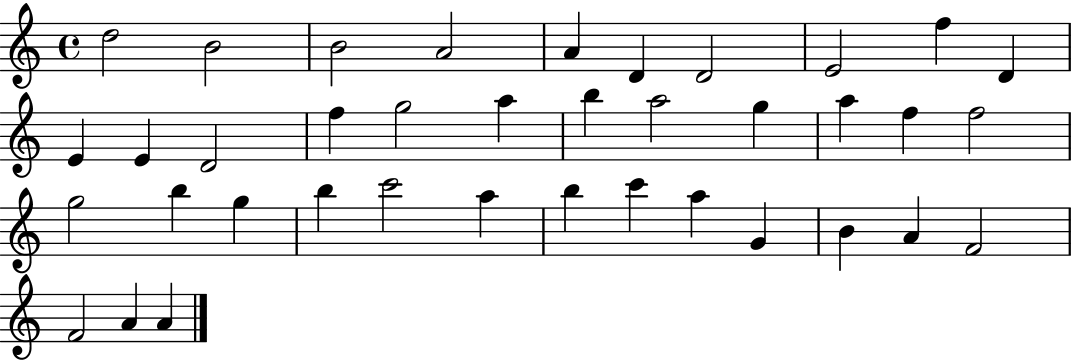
X:1
T:
M:C
L:1/8
K:C
d4 B4 | B4 A4 | A2 D2 D4 | E4 f2 D2 |
E2 E2 D4 | f2 g4 a2 | b2 a4 g2 | a2 f2 f4 |
g4 b2 g2 | b2 c'4 a2 | b2 c'2 a2 G2 | B2 A2 F4 |
F4 A2 A2 |]